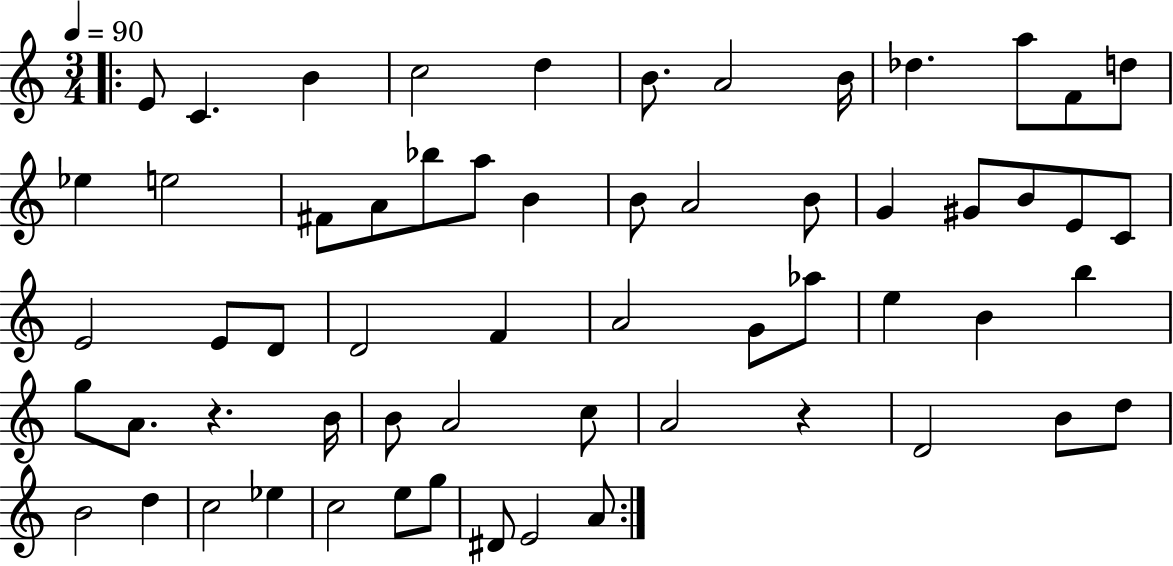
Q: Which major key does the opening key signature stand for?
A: C major